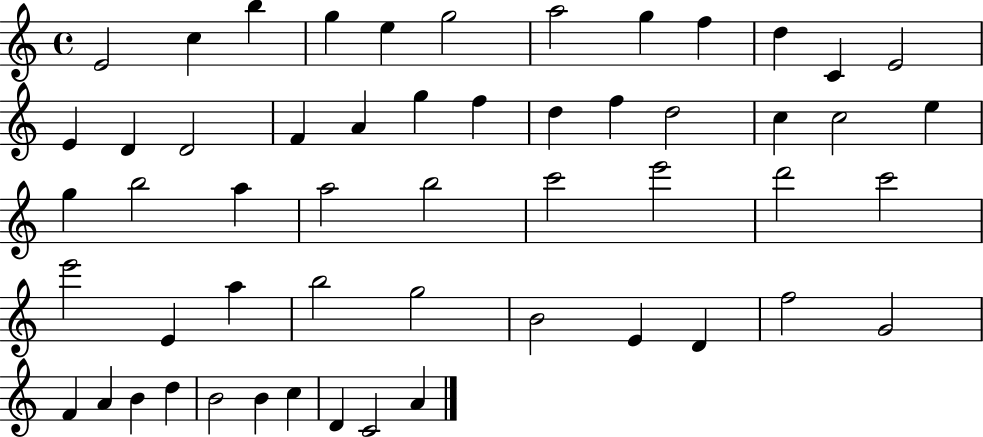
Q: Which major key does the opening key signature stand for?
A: C major